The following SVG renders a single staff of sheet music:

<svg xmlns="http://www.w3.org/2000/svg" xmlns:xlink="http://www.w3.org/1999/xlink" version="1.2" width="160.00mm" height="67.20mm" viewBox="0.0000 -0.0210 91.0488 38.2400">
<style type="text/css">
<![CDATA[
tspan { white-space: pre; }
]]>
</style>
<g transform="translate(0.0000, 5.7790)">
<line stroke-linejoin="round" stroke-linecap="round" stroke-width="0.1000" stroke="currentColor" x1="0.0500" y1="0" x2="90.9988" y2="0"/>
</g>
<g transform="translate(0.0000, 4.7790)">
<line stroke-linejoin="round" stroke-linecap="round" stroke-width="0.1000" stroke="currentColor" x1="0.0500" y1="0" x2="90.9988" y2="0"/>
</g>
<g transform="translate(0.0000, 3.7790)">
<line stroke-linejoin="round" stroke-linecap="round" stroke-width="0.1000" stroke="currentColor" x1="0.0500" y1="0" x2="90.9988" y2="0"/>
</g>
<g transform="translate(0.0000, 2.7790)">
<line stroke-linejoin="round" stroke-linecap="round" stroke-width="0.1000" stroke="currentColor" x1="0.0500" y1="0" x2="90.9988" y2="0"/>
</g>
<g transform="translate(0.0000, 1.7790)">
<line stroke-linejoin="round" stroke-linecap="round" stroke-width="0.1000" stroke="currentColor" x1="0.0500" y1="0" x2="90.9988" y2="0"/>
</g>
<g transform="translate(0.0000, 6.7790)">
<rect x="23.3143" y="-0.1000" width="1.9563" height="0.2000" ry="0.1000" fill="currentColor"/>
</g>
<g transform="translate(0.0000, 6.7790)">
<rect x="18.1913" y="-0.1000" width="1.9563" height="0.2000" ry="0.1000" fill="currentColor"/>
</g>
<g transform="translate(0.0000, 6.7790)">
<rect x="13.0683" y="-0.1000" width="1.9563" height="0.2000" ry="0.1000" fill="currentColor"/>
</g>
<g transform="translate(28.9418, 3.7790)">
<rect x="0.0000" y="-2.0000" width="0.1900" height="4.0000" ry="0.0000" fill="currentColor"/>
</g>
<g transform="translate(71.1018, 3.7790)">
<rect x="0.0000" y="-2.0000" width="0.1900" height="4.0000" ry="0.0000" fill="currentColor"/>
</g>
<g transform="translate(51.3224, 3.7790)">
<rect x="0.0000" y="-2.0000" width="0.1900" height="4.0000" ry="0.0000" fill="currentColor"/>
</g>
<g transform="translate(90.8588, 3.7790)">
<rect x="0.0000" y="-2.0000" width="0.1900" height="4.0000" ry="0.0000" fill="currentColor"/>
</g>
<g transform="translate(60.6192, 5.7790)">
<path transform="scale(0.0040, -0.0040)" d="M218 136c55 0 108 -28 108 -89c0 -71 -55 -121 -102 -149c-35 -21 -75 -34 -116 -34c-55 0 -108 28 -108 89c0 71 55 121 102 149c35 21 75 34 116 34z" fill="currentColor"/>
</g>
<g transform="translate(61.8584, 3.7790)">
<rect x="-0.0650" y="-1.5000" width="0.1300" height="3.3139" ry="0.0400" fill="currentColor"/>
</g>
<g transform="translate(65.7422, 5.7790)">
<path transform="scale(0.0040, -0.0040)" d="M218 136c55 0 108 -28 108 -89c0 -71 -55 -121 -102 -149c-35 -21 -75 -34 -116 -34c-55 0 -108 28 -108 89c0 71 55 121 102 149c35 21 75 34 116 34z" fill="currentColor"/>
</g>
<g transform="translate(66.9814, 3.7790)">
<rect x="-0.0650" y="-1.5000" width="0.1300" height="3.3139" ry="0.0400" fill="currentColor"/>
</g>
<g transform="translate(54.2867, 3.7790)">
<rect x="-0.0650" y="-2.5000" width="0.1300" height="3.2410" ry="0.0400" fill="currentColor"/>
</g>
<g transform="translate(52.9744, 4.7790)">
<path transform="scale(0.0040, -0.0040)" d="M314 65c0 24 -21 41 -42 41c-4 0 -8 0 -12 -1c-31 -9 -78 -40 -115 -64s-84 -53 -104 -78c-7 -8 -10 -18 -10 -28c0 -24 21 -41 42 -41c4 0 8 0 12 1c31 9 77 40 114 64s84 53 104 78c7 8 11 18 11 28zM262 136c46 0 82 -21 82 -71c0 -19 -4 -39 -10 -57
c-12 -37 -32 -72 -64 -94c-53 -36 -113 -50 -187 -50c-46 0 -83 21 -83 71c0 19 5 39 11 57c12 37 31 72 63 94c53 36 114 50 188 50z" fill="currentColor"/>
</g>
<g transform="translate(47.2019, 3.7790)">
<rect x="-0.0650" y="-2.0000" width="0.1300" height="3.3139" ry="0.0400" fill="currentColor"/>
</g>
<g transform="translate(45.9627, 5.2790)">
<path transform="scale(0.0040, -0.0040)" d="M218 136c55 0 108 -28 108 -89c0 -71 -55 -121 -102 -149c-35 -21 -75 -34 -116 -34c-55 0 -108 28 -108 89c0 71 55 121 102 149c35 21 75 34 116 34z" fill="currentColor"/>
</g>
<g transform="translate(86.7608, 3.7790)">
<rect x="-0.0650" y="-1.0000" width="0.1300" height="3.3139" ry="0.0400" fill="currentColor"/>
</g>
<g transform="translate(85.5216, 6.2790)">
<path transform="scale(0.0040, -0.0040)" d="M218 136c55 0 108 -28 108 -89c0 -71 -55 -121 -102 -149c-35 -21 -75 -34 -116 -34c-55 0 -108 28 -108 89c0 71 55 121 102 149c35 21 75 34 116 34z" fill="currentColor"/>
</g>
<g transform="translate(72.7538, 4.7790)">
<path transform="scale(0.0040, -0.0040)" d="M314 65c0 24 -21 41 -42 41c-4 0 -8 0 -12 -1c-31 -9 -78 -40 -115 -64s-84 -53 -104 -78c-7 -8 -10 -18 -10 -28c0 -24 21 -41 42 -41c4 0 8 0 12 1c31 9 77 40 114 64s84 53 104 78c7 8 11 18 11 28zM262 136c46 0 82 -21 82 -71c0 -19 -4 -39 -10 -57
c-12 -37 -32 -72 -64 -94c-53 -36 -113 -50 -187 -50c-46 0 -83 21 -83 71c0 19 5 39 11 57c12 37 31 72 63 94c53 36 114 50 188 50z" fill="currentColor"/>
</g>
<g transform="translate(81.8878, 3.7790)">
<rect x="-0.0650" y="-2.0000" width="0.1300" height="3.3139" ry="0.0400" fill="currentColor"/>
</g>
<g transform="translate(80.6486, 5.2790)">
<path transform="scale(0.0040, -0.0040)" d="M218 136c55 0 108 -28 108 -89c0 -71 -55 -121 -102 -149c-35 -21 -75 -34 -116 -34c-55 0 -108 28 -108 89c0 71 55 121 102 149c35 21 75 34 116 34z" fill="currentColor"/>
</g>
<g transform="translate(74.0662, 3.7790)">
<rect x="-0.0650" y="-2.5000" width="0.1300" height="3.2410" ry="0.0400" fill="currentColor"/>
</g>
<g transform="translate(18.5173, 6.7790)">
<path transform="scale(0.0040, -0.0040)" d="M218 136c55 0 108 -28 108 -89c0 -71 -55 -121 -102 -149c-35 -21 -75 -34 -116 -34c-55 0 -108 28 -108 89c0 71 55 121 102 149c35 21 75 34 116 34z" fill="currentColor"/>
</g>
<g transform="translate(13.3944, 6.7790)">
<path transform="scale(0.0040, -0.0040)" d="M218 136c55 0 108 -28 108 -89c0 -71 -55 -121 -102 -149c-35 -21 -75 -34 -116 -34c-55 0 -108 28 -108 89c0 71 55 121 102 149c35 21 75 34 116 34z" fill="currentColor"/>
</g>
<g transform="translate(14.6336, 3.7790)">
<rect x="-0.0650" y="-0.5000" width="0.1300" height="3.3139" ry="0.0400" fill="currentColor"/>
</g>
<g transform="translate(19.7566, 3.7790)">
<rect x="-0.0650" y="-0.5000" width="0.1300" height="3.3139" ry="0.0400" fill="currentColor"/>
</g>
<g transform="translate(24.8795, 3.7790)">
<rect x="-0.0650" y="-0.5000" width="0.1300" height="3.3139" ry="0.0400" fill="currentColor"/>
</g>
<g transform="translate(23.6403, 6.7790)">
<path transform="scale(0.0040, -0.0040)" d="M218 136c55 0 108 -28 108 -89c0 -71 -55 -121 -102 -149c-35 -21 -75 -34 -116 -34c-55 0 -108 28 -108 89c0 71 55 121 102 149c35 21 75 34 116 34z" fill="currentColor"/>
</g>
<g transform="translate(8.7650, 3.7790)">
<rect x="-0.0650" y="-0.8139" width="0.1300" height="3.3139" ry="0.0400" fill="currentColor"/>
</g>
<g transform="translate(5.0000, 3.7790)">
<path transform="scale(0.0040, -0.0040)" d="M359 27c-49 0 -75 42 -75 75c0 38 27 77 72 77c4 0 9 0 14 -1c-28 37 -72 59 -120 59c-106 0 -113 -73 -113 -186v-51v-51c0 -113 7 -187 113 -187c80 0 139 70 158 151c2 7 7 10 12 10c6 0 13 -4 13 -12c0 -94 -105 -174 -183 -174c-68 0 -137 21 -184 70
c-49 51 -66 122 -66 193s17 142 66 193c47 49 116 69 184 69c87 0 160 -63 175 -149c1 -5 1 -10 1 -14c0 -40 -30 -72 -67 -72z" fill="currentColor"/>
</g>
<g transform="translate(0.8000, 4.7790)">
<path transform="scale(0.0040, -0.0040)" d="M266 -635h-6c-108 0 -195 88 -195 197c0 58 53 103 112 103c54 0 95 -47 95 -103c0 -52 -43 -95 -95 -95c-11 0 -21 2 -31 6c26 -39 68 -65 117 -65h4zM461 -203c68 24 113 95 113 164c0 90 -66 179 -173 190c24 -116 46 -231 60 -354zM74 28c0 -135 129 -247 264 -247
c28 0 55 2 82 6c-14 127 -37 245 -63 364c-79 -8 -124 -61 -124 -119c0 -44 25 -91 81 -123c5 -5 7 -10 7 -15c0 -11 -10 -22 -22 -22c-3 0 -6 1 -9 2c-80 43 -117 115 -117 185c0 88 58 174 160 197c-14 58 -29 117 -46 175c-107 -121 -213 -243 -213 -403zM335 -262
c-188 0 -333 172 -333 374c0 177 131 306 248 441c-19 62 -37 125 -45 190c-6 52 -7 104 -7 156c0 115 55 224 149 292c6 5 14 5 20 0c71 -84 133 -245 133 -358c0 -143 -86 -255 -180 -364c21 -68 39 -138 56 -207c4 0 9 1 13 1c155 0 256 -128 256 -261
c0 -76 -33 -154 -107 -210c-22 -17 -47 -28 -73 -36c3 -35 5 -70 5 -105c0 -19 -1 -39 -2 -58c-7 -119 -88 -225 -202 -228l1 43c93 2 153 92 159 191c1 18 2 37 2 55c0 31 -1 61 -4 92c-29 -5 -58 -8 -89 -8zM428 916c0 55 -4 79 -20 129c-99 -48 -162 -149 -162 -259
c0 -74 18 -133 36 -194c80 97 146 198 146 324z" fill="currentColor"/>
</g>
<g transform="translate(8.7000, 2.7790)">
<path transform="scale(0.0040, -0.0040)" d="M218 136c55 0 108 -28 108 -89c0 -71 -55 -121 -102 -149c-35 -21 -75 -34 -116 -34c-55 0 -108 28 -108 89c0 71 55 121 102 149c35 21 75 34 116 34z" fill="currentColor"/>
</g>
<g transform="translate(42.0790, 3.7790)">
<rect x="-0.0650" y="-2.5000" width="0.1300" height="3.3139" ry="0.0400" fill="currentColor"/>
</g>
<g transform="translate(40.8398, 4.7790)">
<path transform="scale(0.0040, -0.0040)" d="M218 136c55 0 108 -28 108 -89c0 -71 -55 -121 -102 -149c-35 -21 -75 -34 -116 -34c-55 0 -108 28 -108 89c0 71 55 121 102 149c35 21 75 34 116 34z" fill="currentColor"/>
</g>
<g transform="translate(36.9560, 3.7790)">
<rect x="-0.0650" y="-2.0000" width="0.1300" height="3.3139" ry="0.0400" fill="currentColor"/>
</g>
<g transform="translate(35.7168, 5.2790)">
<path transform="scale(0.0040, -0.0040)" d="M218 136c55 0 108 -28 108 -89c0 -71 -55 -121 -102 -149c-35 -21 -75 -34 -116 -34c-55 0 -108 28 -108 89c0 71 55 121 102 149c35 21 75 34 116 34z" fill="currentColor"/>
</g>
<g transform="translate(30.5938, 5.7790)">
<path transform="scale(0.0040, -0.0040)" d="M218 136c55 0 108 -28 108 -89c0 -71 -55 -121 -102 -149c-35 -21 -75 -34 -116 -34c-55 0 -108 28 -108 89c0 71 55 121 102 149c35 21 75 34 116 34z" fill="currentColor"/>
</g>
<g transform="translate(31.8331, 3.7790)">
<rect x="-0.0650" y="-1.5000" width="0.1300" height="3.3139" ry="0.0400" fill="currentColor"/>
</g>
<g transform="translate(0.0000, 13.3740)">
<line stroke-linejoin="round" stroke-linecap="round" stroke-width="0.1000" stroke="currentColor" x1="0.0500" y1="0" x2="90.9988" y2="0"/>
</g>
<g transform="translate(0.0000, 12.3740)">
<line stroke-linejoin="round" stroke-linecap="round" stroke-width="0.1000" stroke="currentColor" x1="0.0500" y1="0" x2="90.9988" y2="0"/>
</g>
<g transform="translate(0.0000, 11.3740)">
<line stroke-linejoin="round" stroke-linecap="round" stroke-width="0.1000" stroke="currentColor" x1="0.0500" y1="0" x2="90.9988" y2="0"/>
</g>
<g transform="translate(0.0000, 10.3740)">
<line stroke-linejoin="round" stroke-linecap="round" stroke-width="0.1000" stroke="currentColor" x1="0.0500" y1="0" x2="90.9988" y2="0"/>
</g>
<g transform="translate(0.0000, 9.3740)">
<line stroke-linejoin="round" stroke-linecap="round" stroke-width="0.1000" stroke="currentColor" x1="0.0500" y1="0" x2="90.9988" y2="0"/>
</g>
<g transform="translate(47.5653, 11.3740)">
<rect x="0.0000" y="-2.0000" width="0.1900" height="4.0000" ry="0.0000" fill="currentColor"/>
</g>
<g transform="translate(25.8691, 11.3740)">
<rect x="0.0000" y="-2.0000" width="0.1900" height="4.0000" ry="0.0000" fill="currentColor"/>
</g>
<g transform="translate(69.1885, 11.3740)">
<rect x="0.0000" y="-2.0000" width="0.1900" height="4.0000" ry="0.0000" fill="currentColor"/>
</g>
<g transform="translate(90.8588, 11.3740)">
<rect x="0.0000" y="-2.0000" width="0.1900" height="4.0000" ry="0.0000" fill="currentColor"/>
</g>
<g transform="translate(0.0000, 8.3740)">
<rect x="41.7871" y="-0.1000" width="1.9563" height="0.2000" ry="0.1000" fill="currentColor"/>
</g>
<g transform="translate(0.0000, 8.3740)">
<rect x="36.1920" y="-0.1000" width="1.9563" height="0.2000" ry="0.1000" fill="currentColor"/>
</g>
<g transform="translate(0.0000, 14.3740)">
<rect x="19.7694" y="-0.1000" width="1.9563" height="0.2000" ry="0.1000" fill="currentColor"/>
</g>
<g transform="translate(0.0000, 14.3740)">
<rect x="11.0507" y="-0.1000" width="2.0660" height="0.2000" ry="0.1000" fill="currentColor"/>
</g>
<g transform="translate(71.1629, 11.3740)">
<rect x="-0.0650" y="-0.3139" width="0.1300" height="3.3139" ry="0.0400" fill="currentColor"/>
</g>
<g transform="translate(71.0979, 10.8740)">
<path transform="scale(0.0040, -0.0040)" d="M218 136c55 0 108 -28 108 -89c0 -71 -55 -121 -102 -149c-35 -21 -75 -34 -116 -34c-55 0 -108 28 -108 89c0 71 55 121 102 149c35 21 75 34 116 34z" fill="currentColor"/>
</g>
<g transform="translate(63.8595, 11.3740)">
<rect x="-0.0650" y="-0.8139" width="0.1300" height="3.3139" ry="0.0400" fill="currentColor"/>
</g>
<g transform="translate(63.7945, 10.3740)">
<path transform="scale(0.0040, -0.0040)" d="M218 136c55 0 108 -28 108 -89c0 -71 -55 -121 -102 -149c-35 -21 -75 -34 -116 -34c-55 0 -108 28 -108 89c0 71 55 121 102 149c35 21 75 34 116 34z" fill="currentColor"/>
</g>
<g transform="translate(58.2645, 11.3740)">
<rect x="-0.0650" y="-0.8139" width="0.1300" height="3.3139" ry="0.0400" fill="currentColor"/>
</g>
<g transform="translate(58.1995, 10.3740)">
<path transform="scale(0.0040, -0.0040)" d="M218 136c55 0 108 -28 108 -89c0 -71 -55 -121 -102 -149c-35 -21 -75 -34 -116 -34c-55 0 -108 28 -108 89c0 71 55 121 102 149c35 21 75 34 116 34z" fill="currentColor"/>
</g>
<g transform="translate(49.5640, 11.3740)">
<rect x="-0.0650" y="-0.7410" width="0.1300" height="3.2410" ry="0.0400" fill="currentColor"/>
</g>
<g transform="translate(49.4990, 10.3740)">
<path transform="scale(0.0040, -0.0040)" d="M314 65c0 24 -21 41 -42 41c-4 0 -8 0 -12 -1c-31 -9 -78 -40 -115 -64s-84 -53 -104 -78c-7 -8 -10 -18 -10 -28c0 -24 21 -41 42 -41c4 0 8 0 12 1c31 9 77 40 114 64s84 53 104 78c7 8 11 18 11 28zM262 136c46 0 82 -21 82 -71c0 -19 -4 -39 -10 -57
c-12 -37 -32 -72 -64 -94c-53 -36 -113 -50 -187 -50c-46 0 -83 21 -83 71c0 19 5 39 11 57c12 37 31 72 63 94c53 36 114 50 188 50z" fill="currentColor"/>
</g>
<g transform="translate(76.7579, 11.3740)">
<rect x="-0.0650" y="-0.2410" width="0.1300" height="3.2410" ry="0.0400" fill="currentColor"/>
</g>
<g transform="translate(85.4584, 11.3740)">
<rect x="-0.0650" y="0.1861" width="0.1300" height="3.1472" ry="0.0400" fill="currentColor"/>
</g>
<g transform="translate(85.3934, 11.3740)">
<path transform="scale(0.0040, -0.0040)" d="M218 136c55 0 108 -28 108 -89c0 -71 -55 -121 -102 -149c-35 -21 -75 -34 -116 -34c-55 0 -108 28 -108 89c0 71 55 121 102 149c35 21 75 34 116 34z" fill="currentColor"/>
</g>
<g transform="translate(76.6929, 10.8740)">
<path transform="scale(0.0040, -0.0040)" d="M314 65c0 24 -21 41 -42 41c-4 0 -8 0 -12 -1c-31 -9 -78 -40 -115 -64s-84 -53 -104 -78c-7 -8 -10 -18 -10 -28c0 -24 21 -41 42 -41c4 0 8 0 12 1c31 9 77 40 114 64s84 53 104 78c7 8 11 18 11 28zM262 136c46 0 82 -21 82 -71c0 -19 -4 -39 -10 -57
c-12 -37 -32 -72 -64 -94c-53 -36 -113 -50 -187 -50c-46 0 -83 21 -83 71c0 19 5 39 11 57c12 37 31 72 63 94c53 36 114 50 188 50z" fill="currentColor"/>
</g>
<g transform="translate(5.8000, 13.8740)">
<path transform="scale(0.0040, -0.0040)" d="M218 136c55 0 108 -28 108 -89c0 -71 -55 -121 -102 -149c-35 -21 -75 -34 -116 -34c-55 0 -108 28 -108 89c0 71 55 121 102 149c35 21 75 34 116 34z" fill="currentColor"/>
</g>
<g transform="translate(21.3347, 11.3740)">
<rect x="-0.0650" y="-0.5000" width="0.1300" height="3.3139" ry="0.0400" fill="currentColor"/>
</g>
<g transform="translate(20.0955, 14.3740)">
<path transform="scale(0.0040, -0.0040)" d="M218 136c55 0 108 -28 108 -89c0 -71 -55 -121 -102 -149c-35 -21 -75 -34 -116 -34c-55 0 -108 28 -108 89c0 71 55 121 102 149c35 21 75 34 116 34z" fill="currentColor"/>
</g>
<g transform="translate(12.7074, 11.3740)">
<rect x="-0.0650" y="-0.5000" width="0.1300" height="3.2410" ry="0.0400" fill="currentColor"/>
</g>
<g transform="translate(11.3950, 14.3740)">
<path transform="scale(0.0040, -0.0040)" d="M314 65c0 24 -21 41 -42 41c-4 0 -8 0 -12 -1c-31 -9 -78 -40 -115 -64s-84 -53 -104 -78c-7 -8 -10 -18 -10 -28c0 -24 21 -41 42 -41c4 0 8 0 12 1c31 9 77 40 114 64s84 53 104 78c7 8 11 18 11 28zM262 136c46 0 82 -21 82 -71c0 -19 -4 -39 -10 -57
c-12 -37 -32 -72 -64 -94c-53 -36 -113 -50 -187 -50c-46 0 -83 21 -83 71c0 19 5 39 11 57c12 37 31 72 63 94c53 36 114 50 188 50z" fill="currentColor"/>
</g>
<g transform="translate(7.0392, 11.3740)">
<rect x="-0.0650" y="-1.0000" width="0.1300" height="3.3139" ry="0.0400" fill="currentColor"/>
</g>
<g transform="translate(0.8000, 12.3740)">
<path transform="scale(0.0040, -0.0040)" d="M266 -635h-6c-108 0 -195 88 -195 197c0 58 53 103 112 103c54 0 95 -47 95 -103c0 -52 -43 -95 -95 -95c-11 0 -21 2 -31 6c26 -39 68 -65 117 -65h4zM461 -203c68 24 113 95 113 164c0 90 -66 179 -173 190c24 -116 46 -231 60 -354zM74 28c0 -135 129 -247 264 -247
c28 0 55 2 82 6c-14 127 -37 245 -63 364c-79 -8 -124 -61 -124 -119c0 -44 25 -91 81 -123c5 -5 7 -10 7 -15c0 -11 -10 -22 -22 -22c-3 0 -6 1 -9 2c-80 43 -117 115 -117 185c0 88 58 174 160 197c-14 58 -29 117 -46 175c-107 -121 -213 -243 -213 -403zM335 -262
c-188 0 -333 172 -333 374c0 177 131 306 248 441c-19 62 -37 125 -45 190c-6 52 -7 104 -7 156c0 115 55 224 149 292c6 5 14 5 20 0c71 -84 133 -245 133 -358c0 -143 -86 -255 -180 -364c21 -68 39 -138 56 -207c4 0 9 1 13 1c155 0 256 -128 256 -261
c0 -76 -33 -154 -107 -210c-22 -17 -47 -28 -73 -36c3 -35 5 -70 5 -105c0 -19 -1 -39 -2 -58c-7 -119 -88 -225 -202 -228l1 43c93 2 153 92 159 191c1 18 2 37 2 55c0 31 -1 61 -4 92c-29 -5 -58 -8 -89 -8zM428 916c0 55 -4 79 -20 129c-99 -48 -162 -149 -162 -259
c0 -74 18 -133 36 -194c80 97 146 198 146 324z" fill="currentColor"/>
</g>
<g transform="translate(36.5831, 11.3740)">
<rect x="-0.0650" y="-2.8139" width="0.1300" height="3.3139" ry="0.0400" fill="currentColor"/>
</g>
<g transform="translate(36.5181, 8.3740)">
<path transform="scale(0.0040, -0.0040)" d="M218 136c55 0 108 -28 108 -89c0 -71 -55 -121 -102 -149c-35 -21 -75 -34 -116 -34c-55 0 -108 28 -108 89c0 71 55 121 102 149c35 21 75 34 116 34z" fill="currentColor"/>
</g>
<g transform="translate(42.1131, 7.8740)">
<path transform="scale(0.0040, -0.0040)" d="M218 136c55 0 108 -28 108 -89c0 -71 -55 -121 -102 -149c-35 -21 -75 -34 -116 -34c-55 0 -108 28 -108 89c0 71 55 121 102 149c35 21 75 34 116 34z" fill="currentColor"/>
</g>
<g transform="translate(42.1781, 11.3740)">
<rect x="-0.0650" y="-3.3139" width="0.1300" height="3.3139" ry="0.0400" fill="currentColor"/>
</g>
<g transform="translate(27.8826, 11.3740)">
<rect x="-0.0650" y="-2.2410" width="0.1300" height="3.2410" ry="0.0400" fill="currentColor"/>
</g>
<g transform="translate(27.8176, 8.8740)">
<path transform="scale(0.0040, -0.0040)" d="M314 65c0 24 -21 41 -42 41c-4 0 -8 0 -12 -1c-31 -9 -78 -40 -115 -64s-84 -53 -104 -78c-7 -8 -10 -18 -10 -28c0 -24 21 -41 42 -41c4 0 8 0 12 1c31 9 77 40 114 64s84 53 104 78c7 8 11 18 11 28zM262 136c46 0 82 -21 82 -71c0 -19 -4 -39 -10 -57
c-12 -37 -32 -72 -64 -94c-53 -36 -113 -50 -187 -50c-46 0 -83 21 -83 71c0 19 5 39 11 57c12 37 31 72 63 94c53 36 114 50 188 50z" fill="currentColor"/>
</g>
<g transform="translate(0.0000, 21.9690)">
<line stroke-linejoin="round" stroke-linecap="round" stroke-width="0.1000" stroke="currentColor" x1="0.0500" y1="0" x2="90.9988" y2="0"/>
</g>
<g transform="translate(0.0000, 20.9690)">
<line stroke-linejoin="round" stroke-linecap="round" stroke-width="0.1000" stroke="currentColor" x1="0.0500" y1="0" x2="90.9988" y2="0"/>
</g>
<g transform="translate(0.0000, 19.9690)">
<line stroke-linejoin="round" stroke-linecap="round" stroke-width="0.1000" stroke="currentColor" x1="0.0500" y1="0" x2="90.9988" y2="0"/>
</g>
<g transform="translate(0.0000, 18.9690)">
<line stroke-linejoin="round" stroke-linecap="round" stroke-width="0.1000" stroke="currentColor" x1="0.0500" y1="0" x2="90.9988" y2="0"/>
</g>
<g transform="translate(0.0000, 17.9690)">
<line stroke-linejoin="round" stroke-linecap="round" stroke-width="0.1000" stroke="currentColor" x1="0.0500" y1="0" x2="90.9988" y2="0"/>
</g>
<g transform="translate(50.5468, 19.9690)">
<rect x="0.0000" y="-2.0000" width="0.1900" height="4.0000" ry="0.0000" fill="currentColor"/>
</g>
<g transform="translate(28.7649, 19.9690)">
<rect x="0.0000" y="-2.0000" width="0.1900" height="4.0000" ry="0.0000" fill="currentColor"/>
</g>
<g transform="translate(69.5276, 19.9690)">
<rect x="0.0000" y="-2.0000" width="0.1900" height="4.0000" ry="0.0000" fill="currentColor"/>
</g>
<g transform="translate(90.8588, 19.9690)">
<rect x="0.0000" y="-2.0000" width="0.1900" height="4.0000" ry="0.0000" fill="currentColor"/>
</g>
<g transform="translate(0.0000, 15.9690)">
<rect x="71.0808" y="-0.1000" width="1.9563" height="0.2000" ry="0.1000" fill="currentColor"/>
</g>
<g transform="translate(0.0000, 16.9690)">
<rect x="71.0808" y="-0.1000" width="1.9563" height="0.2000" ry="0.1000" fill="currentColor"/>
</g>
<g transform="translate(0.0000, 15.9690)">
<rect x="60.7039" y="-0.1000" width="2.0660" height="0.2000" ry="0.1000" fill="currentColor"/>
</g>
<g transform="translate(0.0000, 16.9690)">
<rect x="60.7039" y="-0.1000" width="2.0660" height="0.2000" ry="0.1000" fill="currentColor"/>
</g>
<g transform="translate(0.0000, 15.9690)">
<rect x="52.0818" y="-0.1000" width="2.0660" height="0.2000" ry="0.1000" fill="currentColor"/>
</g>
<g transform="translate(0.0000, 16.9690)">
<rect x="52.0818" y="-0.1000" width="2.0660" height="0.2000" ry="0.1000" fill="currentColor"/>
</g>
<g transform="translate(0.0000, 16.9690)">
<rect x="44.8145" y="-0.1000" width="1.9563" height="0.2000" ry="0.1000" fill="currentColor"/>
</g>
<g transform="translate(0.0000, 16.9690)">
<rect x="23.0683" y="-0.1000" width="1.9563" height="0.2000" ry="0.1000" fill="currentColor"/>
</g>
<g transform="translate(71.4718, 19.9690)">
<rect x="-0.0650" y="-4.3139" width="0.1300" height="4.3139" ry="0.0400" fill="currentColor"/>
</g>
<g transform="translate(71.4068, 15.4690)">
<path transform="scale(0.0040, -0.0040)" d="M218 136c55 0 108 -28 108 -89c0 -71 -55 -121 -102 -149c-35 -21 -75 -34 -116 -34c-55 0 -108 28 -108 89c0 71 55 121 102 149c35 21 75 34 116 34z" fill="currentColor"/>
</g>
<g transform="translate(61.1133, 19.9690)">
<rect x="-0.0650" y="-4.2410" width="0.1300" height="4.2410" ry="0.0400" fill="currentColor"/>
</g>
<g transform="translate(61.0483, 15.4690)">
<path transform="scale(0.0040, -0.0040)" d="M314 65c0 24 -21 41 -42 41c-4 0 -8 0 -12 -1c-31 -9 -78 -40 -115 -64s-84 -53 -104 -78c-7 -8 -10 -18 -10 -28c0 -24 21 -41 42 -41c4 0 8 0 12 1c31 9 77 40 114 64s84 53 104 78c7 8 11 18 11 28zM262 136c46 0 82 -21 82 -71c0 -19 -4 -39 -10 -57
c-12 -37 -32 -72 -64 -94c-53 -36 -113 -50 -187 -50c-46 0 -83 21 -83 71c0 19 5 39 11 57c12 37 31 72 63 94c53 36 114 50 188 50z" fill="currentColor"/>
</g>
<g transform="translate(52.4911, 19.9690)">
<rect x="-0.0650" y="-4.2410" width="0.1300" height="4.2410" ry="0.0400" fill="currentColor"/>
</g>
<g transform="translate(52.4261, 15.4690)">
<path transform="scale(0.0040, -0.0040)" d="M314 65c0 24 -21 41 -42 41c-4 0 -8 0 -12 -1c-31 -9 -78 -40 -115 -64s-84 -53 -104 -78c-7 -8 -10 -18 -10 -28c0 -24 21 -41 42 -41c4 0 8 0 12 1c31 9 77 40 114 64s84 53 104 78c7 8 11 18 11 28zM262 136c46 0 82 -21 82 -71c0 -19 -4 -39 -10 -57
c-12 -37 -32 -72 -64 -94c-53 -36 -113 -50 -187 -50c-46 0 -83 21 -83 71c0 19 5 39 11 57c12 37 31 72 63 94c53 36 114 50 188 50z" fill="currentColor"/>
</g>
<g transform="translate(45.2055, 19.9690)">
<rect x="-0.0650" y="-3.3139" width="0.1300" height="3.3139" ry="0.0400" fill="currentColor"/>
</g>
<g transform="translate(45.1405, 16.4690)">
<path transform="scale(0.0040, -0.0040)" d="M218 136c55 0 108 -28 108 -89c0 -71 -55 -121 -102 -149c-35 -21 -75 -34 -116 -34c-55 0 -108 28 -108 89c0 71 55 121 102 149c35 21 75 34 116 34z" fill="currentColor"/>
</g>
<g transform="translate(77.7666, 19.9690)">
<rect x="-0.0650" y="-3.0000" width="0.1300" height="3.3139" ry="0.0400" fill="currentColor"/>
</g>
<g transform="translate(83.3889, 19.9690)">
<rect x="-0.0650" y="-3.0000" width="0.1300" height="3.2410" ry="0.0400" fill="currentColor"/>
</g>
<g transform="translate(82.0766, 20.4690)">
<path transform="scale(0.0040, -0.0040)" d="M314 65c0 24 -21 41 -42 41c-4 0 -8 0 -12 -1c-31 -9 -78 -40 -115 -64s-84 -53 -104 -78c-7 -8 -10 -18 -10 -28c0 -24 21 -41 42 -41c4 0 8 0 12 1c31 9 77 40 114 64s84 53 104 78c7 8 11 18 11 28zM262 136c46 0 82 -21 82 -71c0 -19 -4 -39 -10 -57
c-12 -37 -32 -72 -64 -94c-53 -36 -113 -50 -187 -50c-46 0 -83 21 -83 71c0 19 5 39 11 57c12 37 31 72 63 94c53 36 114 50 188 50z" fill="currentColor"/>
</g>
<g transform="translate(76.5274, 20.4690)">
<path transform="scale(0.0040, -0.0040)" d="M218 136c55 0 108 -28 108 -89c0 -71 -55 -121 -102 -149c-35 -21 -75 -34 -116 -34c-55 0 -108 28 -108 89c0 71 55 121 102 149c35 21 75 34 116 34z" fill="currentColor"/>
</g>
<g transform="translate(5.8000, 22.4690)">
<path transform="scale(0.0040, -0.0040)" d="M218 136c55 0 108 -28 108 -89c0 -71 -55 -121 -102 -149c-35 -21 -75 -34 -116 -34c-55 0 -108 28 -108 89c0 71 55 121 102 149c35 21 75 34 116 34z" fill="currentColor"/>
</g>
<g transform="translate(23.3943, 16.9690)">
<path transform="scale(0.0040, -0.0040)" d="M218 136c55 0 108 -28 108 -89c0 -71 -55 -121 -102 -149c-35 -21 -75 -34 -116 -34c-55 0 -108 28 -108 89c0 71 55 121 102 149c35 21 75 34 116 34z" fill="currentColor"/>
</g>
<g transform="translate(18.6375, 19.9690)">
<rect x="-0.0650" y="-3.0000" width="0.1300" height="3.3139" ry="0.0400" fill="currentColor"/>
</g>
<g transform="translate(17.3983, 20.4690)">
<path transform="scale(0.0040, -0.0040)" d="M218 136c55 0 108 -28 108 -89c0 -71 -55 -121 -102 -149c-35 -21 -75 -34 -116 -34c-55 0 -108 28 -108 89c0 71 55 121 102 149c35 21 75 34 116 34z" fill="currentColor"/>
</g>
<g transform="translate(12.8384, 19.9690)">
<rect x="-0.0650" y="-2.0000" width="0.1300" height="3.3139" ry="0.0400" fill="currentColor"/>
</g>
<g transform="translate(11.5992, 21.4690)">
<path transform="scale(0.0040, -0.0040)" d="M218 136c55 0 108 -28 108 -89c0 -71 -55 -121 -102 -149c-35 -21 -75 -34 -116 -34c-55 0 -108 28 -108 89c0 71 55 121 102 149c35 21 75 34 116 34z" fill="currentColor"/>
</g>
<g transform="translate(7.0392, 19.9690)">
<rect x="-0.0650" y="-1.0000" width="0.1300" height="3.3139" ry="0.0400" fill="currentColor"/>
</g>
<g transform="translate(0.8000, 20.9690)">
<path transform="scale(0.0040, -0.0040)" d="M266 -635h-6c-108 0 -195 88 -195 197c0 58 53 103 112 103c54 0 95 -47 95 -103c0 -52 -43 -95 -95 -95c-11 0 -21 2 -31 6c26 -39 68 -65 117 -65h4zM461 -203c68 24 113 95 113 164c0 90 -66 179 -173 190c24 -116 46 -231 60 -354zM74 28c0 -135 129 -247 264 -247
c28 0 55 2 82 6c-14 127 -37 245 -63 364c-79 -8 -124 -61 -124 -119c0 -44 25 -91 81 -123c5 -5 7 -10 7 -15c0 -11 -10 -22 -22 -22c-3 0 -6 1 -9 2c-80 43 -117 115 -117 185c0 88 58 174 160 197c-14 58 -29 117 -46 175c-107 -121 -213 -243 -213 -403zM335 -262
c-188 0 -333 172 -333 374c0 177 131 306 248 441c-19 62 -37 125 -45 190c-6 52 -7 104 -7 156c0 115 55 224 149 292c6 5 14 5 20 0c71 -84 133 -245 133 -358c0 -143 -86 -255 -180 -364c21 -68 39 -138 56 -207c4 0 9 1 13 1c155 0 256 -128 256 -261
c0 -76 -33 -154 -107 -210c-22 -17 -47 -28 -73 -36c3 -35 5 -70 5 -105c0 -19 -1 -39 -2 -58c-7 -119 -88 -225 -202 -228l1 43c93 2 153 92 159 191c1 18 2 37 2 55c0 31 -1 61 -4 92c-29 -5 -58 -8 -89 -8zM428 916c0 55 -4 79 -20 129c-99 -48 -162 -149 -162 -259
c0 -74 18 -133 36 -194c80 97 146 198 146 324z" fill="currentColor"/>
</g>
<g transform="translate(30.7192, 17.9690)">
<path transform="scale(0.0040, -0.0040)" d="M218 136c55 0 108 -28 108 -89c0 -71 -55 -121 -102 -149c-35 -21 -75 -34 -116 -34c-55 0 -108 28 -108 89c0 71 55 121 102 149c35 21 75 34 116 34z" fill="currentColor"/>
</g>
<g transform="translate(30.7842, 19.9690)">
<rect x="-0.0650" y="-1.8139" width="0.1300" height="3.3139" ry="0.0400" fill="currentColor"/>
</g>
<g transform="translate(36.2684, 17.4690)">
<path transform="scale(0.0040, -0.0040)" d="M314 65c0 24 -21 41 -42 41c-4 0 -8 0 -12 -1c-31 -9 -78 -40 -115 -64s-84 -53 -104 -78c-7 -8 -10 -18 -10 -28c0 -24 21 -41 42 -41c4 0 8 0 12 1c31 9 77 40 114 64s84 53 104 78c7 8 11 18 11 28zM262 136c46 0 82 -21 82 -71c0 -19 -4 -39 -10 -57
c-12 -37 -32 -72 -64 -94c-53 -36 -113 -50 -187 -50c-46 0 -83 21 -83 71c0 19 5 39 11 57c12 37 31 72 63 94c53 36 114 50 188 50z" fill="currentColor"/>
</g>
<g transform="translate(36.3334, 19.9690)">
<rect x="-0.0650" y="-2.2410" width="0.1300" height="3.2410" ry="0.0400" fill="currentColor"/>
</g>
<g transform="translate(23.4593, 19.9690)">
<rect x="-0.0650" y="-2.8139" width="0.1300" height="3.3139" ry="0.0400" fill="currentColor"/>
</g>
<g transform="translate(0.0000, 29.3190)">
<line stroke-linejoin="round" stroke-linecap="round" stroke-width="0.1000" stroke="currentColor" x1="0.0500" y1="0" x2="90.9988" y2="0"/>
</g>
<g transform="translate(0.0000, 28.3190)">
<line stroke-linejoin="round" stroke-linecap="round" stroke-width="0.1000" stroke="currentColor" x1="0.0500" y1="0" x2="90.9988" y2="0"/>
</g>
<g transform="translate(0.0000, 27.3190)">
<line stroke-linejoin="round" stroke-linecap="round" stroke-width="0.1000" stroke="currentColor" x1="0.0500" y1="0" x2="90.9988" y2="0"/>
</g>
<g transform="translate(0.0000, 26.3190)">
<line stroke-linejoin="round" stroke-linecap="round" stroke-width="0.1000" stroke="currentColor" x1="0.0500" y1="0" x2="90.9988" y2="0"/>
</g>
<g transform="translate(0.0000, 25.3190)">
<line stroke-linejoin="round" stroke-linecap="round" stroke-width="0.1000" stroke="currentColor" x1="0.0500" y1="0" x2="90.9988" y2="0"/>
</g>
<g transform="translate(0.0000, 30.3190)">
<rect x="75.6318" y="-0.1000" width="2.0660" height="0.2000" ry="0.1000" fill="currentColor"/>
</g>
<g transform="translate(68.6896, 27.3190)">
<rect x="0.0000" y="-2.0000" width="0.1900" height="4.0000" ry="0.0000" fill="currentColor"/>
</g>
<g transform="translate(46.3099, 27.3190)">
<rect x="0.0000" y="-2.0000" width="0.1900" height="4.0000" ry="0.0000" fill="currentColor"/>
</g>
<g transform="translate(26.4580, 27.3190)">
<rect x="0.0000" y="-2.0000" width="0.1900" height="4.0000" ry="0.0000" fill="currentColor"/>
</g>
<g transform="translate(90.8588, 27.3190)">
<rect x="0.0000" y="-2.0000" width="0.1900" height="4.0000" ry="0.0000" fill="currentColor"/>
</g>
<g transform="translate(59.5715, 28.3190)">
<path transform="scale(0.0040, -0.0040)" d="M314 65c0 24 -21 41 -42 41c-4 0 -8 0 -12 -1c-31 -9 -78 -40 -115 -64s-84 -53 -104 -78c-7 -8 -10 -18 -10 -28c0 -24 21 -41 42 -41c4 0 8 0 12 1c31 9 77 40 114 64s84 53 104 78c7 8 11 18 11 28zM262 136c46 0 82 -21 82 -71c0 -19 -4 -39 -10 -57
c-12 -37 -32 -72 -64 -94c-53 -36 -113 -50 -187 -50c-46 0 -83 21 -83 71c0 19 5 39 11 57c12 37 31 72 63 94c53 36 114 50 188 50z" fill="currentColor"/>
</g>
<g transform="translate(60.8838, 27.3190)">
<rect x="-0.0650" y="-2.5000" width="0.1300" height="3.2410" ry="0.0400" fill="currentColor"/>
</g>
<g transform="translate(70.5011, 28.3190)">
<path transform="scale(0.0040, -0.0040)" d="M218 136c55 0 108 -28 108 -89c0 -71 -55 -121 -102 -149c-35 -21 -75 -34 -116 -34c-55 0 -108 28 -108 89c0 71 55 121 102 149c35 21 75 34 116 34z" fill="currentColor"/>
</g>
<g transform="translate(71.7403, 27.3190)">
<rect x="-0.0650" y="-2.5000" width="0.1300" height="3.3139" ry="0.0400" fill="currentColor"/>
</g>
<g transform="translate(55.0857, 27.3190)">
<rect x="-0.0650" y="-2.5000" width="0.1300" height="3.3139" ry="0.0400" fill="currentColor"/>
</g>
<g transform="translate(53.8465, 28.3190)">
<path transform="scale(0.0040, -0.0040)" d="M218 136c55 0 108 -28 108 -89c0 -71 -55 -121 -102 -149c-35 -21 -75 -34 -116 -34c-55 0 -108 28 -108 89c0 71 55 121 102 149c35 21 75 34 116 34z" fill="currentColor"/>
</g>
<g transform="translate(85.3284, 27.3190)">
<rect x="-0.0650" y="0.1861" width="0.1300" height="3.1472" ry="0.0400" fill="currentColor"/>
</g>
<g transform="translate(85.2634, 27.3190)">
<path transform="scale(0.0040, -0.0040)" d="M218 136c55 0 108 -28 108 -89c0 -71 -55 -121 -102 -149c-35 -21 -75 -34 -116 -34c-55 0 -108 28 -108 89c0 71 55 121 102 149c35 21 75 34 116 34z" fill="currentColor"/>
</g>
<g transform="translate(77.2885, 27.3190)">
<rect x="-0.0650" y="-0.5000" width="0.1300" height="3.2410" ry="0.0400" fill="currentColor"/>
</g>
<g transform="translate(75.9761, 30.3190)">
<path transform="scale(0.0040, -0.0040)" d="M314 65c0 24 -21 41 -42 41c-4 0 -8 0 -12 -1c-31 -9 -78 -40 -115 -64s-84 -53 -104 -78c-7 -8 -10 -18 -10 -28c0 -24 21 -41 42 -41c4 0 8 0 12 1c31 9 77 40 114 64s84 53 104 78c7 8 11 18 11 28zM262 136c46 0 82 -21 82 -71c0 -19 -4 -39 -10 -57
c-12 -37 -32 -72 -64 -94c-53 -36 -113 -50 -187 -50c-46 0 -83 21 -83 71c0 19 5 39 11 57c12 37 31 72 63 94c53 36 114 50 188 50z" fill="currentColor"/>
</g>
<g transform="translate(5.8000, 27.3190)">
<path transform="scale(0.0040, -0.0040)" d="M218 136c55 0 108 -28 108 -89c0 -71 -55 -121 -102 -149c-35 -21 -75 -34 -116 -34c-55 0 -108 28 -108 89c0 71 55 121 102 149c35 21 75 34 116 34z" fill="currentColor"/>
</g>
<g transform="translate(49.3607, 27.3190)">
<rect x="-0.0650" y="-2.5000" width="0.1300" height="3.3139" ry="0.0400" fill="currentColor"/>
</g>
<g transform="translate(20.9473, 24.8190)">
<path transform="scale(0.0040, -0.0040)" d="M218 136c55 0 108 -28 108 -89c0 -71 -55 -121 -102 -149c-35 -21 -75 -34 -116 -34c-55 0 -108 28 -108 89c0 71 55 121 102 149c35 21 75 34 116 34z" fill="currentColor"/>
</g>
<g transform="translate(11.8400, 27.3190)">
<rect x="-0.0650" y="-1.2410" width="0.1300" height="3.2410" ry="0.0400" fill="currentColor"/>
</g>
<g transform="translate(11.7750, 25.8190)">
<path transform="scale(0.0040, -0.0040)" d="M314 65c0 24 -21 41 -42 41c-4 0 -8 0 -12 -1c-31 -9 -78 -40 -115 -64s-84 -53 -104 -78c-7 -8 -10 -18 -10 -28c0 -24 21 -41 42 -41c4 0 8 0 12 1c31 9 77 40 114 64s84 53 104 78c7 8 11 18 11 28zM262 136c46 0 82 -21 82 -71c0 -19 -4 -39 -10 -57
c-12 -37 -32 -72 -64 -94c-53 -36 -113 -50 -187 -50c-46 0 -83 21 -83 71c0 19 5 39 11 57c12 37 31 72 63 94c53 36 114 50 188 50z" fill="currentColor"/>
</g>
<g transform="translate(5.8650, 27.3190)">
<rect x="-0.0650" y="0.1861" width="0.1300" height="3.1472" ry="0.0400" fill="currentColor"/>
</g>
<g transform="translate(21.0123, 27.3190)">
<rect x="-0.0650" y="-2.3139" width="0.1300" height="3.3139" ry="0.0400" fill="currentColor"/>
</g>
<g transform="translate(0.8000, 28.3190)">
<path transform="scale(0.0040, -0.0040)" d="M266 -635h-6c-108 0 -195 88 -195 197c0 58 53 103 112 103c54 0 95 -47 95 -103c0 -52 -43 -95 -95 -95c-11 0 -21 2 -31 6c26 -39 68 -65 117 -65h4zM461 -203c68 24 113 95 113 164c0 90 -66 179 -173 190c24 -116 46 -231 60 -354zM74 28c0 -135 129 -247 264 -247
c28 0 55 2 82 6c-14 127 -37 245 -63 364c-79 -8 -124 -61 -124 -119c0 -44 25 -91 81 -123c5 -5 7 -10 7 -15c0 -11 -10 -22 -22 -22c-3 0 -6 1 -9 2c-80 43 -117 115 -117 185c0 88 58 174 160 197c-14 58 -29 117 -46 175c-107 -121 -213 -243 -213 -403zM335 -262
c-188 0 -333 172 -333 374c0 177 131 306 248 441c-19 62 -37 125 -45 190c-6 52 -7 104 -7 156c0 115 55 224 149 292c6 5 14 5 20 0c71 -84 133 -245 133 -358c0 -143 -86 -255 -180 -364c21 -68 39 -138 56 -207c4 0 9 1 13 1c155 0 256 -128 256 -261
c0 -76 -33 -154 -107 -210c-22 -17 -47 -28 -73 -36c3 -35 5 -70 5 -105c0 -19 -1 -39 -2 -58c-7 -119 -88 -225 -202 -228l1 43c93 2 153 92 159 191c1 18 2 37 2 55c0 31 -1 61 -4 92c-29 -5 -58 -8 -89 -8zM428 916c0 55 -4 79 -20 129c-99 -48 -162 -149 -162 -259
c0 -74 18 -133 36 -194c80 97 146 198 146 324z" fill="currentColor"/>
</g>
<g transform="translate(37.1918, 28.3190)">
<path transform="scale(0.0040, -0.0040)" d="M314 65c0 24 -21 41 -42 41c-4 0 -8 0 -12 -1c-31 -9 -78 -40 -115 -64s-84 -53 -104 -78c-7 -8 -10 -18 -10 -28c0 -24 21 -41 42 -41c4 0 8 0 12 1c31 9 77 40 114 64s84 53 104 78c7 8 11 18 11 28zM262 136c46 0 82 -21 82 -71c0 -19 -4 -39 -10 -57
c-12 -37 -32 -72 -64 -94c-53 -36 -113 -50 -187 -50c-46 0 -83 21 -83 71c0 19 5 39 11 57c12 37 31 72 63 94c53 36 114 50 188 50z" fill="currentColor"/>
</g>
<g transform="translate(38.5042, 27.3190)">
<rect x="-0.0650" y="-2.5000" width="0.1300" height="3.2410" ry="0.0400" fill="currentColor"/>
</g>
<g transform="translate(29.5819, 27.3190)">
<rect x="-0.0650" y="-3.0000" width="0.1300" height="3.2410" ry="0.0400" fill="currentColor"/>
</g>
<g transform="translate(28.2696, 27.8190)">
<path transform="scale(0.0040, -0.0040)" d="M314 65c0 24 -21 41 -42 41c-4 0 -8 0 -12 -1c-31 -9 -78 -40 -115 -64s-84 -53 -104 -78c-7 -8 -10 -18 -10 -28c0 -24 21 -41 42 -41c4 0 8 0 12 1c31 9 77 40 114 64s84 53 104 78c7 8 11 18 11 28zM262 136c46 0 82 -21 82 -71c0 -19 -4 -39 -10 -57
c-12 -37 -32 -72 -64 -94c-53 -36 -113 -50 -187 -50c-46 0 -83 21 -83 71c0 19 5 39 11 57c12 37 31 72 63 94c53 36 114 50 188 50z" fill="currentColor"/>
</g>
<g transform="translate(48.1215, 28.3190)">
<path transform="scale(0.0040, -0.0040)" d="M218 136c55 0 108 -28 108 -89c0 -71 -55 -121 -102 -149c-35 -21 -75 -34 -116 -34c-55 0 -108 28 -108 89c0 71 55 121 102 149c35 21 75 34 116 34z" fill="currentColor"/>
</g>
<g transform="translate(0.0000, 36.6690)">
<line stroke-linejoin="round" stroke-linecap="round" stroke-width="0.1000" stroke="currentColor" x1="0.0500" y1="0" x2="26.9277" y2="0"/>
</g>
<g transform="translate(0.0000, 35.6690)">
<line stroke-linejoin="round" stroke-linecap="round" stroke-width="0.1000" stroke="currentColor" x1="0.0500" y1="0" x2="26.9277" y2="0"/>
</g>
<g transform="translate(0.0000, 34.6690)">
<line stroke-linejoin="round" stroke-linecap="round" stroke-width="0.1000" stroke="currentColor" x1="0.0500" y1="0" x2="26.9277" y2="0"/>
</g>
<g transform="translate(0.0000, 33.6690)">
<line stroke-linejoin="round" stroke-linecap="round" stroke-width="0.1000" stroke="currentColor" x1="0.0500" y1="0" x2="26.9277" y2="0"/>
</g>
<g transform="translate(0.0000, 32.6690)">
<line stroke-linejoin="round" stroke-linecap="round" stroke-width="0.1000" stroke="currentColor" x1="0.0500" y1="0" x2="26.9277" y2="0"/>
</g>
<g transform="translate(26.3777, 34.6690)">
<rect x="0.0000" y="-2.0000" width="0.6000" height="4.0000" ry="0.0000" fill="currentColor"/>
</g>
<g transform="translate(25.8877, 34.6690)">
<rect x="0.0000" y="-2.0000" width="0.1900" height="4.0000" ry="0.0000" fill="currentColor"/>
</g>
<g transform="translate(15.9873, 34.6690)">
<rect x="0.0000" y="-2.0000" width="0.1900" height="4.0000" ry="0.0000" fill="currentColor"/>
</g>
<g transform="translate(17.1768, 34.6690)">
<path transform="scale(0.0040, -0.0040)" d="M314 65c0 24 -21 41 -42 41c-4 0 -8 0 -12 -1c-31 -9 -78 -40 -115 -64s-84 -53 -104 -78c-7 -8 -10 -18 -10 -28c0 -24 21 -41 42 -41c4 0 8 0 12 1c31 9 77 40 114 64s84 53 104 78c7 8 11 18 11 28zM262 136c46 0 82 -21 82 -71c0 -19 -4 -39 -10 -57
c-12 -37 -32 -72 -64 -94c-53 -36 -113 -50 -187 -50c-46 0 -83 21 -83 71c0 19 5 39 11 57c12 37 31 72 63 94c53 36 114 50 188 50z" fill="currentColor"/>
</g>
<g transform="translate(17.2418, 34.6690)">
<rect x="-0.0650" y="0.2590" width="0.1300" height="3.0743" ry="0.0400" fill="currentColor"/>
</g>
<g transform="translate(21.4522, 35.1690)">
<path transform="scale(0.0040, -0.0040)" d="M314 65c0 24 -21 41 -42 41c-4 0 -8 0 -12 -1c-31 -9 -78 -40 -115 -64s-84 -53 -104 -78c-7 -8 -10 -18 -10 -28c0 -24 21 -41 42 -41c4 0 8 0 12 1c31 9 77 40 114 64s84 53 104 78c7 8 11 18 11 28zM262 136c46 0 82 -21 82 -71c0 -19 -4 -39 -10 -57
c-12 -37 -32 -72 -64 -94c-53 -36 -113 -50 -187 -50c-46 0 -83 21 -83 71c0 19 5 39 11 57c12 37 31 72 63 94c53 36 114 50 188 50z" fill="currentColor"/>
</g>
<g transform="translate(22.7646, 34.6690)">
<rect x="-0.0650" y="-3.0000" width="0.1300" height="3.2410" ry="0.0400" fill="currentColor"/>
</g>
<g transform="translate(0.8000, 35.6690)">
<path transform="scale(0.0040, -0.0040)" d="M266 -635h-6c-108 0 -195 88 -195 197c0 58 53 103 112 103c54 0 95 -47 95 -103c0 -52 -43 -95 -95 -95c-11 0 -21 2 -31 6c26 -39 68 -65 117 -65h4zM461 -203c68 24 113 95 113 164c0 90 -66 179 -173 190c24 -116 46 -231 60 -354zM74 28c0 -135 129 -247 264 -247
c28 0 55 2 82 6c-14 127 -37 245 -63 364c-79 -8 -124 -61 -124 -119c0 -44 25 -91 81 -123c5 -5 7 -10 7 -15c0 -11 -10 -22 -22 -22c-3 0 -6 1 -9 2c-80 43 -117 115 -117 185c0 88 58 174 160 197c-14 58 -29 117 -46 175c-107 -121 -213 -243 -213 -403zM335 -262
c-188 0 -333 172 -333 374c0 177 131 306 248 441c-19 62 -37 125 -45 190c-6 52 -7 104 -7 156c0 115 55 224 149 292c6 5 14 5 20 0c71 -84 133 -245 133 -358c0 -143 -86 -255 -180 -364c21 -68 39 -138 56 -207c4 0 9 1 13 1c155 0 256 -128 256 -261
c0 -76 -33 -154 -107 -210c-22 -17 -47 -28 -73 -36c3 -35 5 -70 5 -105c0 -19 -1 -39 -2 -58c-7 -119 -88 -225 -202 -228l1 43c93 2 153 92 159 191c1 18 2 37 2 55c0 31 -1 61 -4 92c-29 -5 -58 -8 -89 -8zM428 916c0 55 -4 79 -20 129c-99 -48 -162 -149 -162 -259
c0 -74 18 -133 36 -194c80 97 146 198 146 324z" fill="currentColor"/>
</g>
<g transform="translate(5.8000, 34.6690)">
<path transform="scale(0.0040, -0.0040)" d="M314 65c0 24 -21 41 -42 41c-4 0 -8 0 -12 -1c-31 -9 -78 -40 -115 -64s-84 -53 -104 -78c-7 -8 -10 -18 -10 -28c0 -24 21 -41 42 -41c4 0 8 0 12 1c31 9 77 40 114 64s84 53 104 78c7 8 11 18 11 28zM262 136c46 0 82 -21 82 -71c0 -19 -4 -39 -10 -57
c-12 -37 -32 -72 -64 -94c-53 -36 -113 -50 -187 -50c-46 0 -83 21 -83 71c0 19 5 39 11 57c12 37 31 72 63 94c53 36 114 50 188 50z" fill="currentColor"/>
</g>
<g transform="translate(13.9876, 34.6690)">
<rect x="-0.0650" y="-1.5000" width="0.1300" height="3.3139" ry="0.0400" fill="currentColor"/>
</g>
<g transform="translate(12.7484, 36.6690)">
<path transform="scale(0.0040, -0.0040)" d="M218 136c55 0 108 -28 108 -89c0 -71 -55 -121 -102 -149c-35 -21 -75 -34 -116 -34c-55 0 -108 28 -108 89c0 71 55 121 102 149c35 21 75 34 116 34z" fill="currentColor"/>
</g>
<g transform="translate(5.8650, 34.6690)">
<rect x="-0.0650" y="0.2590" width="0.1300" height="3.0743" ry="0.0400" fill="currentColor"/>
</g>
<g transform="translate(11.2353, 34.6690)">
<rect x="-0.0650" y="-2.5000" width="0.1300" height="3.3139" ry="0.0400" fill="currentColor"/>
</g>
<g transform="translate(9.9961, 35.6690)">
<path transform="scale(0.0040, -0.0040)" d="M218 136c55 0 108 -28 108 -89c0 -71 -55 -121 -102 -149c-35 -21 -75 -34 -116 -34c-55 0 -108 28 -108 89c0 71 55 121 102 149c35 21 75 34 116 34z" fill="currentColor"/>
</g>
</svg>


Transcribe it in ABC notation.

X:1
T:
M:C
L:1/8
K:C
d2 C2 C2 C2 | E2 F2 G2 F2 | G4 E2 E2 | G4 F2 D2 |
D2 C4 C2 | g4 a2 b2 | d4 d2 d2 | c2 c4 B2 |
D2 F2 A2 a2 | f2 g4 b2 | d'4 d'4 | d'2 A2 A4 |
B2 e4 g2 | A4 G4 | G2 G2 G4 | G2 C4 B2 |
B4 G2 E2 | B4 A4 |]